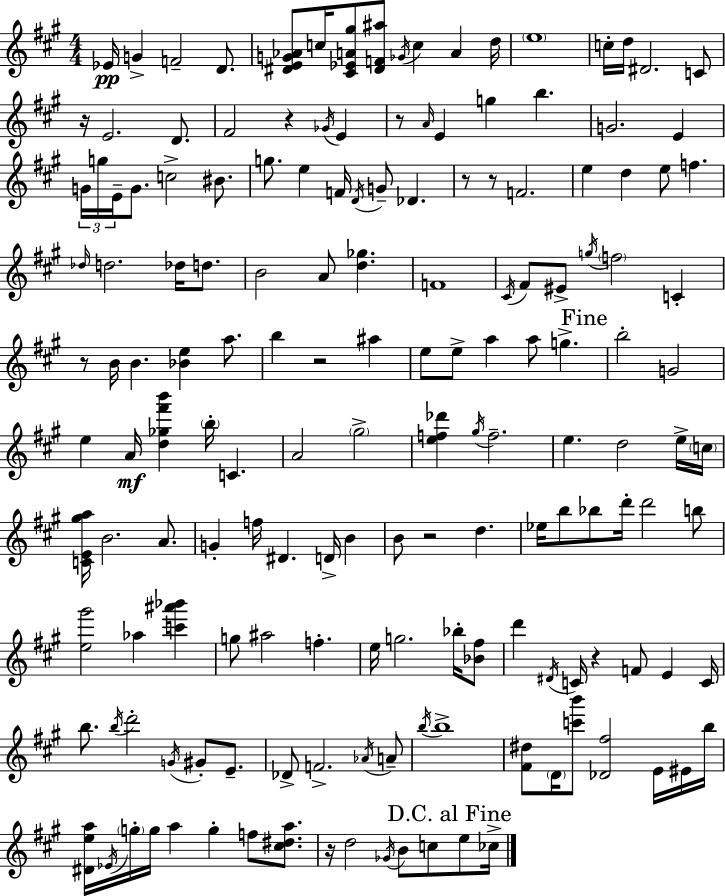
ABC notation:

X:1
T:
M:4/4
L:1/8
K:A
!pp!_E/2 !accent!=G2 !tenuto!=F4 D3/2 | [^DE=G_A] =c/2 [^C_E=A^g] [^D=F^a] {/_G/2} =c2 =A2 =d/2 | e8 | .=c/2 d/2 ^D6 =C |
z/2 E6 D3/2 | F4 z2 {/_G/2} E2 | z {A/2} E2 =g2 b3 | =G6 E2 |
(3=G/2 =g/2 !tenuto!E/2 =G3/2 !accent!=c4 ^B3/2 | =g3/2 e2 =F/2 {/D/2} !tenuto!=G _D3 | z z =F6 | e2 d2 e =f3 |
{_d/2} =d6 _d/2 =d3/2 | B4 A [d_g]3 | =F8 | {/C/2} F !accent!^E {/=g/2} =f4 .=C2 |
z B/2 B3 [_Be]2 a3/2 | b2 z4 ^a2 | e !accent!e a2 a !accent!=g3 "^Fine"| .b4 =G4 |
e2 !mf!A/2 [d_gf'b']2 .b/2 =C3 | A4 !accent!g4 | [e=f_d']2 {/g/2} !tenuto!=f6 | e3 d4 !accent!e/2 =c/2 |
[=CEga]/2 B6 A3/2 | .=G2 =f/2 ^D3 !accent!=D/2 B2 | B z4 d3 | _e/2 b _b .d'/2 d'4 =b |
[eg']4 _a2 [=c'^a'_b']2 | =g ^a4 .=f3 | e/2 =g6 ._b/2 [_Bf] | d'2 {/^D/2} =C/2 z2 =F E2 =C/2 |
b3/2 {/b/2} .d'4 {/=G/2} .^G !tenuto!E3/2 | !accent!_D !accent!=F6 {/_A/2} !tenuto!=A | {/b/2} !accent!b8 | [F^d] =D/2 [=c'b'] [_Df]4 E/2 ^E/2 b/2 |
[^Dea]/2 {/_E/2} .=g/2 =g/2 a2 .=g2 =f [c^da]3/2 | z/2 d4 {/_G/2} B =c e !accent!_c/2 "^D.C. al Fine"|]